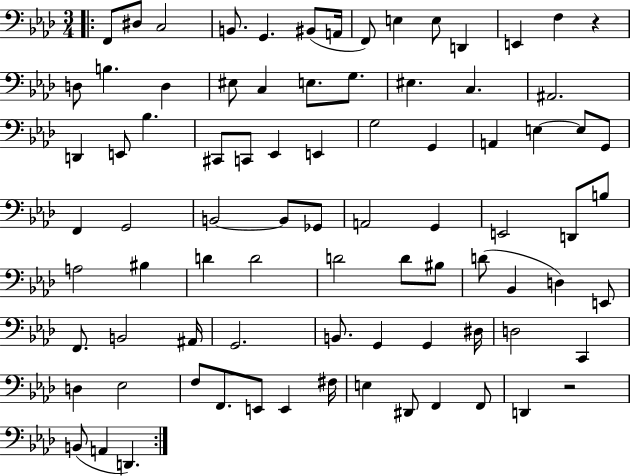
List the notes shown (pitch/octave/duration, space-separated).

F2/e D#3/e C3/h B2/e. G2/q. B#2/e A2/s F2/e E3/q E3/e D2/q E2/q F3/q R/q D3/e B3/q. D3/q E#3/e C3/q E3/e. G3/e. E#3/q. C3/q. A#2/h. D2/q E2/e Bb3/q. C#2/e C2/e Eb2/q E2/q G3/h G2/q A2/q E3/q E3/e G2/e F2/q G2/h B2/h B2/e Gb2/e A2/h G2/q E2/h D2/e B3/e A3/h B#3/q D4/q D4/h D4/h D4/e B#3/e D4/e Bb2/q D3/q E2/e F2/e. B2/h A#2/s G2/h. B2/e. G2/q G2/q D#3/s D3/h C2/q D3/q Eb3/h F3/e F2/e. E2/e E2/q F#3/s E3/q D#2/e F2/q F2/e D2/q R/h B2/e A2/q D2/q.